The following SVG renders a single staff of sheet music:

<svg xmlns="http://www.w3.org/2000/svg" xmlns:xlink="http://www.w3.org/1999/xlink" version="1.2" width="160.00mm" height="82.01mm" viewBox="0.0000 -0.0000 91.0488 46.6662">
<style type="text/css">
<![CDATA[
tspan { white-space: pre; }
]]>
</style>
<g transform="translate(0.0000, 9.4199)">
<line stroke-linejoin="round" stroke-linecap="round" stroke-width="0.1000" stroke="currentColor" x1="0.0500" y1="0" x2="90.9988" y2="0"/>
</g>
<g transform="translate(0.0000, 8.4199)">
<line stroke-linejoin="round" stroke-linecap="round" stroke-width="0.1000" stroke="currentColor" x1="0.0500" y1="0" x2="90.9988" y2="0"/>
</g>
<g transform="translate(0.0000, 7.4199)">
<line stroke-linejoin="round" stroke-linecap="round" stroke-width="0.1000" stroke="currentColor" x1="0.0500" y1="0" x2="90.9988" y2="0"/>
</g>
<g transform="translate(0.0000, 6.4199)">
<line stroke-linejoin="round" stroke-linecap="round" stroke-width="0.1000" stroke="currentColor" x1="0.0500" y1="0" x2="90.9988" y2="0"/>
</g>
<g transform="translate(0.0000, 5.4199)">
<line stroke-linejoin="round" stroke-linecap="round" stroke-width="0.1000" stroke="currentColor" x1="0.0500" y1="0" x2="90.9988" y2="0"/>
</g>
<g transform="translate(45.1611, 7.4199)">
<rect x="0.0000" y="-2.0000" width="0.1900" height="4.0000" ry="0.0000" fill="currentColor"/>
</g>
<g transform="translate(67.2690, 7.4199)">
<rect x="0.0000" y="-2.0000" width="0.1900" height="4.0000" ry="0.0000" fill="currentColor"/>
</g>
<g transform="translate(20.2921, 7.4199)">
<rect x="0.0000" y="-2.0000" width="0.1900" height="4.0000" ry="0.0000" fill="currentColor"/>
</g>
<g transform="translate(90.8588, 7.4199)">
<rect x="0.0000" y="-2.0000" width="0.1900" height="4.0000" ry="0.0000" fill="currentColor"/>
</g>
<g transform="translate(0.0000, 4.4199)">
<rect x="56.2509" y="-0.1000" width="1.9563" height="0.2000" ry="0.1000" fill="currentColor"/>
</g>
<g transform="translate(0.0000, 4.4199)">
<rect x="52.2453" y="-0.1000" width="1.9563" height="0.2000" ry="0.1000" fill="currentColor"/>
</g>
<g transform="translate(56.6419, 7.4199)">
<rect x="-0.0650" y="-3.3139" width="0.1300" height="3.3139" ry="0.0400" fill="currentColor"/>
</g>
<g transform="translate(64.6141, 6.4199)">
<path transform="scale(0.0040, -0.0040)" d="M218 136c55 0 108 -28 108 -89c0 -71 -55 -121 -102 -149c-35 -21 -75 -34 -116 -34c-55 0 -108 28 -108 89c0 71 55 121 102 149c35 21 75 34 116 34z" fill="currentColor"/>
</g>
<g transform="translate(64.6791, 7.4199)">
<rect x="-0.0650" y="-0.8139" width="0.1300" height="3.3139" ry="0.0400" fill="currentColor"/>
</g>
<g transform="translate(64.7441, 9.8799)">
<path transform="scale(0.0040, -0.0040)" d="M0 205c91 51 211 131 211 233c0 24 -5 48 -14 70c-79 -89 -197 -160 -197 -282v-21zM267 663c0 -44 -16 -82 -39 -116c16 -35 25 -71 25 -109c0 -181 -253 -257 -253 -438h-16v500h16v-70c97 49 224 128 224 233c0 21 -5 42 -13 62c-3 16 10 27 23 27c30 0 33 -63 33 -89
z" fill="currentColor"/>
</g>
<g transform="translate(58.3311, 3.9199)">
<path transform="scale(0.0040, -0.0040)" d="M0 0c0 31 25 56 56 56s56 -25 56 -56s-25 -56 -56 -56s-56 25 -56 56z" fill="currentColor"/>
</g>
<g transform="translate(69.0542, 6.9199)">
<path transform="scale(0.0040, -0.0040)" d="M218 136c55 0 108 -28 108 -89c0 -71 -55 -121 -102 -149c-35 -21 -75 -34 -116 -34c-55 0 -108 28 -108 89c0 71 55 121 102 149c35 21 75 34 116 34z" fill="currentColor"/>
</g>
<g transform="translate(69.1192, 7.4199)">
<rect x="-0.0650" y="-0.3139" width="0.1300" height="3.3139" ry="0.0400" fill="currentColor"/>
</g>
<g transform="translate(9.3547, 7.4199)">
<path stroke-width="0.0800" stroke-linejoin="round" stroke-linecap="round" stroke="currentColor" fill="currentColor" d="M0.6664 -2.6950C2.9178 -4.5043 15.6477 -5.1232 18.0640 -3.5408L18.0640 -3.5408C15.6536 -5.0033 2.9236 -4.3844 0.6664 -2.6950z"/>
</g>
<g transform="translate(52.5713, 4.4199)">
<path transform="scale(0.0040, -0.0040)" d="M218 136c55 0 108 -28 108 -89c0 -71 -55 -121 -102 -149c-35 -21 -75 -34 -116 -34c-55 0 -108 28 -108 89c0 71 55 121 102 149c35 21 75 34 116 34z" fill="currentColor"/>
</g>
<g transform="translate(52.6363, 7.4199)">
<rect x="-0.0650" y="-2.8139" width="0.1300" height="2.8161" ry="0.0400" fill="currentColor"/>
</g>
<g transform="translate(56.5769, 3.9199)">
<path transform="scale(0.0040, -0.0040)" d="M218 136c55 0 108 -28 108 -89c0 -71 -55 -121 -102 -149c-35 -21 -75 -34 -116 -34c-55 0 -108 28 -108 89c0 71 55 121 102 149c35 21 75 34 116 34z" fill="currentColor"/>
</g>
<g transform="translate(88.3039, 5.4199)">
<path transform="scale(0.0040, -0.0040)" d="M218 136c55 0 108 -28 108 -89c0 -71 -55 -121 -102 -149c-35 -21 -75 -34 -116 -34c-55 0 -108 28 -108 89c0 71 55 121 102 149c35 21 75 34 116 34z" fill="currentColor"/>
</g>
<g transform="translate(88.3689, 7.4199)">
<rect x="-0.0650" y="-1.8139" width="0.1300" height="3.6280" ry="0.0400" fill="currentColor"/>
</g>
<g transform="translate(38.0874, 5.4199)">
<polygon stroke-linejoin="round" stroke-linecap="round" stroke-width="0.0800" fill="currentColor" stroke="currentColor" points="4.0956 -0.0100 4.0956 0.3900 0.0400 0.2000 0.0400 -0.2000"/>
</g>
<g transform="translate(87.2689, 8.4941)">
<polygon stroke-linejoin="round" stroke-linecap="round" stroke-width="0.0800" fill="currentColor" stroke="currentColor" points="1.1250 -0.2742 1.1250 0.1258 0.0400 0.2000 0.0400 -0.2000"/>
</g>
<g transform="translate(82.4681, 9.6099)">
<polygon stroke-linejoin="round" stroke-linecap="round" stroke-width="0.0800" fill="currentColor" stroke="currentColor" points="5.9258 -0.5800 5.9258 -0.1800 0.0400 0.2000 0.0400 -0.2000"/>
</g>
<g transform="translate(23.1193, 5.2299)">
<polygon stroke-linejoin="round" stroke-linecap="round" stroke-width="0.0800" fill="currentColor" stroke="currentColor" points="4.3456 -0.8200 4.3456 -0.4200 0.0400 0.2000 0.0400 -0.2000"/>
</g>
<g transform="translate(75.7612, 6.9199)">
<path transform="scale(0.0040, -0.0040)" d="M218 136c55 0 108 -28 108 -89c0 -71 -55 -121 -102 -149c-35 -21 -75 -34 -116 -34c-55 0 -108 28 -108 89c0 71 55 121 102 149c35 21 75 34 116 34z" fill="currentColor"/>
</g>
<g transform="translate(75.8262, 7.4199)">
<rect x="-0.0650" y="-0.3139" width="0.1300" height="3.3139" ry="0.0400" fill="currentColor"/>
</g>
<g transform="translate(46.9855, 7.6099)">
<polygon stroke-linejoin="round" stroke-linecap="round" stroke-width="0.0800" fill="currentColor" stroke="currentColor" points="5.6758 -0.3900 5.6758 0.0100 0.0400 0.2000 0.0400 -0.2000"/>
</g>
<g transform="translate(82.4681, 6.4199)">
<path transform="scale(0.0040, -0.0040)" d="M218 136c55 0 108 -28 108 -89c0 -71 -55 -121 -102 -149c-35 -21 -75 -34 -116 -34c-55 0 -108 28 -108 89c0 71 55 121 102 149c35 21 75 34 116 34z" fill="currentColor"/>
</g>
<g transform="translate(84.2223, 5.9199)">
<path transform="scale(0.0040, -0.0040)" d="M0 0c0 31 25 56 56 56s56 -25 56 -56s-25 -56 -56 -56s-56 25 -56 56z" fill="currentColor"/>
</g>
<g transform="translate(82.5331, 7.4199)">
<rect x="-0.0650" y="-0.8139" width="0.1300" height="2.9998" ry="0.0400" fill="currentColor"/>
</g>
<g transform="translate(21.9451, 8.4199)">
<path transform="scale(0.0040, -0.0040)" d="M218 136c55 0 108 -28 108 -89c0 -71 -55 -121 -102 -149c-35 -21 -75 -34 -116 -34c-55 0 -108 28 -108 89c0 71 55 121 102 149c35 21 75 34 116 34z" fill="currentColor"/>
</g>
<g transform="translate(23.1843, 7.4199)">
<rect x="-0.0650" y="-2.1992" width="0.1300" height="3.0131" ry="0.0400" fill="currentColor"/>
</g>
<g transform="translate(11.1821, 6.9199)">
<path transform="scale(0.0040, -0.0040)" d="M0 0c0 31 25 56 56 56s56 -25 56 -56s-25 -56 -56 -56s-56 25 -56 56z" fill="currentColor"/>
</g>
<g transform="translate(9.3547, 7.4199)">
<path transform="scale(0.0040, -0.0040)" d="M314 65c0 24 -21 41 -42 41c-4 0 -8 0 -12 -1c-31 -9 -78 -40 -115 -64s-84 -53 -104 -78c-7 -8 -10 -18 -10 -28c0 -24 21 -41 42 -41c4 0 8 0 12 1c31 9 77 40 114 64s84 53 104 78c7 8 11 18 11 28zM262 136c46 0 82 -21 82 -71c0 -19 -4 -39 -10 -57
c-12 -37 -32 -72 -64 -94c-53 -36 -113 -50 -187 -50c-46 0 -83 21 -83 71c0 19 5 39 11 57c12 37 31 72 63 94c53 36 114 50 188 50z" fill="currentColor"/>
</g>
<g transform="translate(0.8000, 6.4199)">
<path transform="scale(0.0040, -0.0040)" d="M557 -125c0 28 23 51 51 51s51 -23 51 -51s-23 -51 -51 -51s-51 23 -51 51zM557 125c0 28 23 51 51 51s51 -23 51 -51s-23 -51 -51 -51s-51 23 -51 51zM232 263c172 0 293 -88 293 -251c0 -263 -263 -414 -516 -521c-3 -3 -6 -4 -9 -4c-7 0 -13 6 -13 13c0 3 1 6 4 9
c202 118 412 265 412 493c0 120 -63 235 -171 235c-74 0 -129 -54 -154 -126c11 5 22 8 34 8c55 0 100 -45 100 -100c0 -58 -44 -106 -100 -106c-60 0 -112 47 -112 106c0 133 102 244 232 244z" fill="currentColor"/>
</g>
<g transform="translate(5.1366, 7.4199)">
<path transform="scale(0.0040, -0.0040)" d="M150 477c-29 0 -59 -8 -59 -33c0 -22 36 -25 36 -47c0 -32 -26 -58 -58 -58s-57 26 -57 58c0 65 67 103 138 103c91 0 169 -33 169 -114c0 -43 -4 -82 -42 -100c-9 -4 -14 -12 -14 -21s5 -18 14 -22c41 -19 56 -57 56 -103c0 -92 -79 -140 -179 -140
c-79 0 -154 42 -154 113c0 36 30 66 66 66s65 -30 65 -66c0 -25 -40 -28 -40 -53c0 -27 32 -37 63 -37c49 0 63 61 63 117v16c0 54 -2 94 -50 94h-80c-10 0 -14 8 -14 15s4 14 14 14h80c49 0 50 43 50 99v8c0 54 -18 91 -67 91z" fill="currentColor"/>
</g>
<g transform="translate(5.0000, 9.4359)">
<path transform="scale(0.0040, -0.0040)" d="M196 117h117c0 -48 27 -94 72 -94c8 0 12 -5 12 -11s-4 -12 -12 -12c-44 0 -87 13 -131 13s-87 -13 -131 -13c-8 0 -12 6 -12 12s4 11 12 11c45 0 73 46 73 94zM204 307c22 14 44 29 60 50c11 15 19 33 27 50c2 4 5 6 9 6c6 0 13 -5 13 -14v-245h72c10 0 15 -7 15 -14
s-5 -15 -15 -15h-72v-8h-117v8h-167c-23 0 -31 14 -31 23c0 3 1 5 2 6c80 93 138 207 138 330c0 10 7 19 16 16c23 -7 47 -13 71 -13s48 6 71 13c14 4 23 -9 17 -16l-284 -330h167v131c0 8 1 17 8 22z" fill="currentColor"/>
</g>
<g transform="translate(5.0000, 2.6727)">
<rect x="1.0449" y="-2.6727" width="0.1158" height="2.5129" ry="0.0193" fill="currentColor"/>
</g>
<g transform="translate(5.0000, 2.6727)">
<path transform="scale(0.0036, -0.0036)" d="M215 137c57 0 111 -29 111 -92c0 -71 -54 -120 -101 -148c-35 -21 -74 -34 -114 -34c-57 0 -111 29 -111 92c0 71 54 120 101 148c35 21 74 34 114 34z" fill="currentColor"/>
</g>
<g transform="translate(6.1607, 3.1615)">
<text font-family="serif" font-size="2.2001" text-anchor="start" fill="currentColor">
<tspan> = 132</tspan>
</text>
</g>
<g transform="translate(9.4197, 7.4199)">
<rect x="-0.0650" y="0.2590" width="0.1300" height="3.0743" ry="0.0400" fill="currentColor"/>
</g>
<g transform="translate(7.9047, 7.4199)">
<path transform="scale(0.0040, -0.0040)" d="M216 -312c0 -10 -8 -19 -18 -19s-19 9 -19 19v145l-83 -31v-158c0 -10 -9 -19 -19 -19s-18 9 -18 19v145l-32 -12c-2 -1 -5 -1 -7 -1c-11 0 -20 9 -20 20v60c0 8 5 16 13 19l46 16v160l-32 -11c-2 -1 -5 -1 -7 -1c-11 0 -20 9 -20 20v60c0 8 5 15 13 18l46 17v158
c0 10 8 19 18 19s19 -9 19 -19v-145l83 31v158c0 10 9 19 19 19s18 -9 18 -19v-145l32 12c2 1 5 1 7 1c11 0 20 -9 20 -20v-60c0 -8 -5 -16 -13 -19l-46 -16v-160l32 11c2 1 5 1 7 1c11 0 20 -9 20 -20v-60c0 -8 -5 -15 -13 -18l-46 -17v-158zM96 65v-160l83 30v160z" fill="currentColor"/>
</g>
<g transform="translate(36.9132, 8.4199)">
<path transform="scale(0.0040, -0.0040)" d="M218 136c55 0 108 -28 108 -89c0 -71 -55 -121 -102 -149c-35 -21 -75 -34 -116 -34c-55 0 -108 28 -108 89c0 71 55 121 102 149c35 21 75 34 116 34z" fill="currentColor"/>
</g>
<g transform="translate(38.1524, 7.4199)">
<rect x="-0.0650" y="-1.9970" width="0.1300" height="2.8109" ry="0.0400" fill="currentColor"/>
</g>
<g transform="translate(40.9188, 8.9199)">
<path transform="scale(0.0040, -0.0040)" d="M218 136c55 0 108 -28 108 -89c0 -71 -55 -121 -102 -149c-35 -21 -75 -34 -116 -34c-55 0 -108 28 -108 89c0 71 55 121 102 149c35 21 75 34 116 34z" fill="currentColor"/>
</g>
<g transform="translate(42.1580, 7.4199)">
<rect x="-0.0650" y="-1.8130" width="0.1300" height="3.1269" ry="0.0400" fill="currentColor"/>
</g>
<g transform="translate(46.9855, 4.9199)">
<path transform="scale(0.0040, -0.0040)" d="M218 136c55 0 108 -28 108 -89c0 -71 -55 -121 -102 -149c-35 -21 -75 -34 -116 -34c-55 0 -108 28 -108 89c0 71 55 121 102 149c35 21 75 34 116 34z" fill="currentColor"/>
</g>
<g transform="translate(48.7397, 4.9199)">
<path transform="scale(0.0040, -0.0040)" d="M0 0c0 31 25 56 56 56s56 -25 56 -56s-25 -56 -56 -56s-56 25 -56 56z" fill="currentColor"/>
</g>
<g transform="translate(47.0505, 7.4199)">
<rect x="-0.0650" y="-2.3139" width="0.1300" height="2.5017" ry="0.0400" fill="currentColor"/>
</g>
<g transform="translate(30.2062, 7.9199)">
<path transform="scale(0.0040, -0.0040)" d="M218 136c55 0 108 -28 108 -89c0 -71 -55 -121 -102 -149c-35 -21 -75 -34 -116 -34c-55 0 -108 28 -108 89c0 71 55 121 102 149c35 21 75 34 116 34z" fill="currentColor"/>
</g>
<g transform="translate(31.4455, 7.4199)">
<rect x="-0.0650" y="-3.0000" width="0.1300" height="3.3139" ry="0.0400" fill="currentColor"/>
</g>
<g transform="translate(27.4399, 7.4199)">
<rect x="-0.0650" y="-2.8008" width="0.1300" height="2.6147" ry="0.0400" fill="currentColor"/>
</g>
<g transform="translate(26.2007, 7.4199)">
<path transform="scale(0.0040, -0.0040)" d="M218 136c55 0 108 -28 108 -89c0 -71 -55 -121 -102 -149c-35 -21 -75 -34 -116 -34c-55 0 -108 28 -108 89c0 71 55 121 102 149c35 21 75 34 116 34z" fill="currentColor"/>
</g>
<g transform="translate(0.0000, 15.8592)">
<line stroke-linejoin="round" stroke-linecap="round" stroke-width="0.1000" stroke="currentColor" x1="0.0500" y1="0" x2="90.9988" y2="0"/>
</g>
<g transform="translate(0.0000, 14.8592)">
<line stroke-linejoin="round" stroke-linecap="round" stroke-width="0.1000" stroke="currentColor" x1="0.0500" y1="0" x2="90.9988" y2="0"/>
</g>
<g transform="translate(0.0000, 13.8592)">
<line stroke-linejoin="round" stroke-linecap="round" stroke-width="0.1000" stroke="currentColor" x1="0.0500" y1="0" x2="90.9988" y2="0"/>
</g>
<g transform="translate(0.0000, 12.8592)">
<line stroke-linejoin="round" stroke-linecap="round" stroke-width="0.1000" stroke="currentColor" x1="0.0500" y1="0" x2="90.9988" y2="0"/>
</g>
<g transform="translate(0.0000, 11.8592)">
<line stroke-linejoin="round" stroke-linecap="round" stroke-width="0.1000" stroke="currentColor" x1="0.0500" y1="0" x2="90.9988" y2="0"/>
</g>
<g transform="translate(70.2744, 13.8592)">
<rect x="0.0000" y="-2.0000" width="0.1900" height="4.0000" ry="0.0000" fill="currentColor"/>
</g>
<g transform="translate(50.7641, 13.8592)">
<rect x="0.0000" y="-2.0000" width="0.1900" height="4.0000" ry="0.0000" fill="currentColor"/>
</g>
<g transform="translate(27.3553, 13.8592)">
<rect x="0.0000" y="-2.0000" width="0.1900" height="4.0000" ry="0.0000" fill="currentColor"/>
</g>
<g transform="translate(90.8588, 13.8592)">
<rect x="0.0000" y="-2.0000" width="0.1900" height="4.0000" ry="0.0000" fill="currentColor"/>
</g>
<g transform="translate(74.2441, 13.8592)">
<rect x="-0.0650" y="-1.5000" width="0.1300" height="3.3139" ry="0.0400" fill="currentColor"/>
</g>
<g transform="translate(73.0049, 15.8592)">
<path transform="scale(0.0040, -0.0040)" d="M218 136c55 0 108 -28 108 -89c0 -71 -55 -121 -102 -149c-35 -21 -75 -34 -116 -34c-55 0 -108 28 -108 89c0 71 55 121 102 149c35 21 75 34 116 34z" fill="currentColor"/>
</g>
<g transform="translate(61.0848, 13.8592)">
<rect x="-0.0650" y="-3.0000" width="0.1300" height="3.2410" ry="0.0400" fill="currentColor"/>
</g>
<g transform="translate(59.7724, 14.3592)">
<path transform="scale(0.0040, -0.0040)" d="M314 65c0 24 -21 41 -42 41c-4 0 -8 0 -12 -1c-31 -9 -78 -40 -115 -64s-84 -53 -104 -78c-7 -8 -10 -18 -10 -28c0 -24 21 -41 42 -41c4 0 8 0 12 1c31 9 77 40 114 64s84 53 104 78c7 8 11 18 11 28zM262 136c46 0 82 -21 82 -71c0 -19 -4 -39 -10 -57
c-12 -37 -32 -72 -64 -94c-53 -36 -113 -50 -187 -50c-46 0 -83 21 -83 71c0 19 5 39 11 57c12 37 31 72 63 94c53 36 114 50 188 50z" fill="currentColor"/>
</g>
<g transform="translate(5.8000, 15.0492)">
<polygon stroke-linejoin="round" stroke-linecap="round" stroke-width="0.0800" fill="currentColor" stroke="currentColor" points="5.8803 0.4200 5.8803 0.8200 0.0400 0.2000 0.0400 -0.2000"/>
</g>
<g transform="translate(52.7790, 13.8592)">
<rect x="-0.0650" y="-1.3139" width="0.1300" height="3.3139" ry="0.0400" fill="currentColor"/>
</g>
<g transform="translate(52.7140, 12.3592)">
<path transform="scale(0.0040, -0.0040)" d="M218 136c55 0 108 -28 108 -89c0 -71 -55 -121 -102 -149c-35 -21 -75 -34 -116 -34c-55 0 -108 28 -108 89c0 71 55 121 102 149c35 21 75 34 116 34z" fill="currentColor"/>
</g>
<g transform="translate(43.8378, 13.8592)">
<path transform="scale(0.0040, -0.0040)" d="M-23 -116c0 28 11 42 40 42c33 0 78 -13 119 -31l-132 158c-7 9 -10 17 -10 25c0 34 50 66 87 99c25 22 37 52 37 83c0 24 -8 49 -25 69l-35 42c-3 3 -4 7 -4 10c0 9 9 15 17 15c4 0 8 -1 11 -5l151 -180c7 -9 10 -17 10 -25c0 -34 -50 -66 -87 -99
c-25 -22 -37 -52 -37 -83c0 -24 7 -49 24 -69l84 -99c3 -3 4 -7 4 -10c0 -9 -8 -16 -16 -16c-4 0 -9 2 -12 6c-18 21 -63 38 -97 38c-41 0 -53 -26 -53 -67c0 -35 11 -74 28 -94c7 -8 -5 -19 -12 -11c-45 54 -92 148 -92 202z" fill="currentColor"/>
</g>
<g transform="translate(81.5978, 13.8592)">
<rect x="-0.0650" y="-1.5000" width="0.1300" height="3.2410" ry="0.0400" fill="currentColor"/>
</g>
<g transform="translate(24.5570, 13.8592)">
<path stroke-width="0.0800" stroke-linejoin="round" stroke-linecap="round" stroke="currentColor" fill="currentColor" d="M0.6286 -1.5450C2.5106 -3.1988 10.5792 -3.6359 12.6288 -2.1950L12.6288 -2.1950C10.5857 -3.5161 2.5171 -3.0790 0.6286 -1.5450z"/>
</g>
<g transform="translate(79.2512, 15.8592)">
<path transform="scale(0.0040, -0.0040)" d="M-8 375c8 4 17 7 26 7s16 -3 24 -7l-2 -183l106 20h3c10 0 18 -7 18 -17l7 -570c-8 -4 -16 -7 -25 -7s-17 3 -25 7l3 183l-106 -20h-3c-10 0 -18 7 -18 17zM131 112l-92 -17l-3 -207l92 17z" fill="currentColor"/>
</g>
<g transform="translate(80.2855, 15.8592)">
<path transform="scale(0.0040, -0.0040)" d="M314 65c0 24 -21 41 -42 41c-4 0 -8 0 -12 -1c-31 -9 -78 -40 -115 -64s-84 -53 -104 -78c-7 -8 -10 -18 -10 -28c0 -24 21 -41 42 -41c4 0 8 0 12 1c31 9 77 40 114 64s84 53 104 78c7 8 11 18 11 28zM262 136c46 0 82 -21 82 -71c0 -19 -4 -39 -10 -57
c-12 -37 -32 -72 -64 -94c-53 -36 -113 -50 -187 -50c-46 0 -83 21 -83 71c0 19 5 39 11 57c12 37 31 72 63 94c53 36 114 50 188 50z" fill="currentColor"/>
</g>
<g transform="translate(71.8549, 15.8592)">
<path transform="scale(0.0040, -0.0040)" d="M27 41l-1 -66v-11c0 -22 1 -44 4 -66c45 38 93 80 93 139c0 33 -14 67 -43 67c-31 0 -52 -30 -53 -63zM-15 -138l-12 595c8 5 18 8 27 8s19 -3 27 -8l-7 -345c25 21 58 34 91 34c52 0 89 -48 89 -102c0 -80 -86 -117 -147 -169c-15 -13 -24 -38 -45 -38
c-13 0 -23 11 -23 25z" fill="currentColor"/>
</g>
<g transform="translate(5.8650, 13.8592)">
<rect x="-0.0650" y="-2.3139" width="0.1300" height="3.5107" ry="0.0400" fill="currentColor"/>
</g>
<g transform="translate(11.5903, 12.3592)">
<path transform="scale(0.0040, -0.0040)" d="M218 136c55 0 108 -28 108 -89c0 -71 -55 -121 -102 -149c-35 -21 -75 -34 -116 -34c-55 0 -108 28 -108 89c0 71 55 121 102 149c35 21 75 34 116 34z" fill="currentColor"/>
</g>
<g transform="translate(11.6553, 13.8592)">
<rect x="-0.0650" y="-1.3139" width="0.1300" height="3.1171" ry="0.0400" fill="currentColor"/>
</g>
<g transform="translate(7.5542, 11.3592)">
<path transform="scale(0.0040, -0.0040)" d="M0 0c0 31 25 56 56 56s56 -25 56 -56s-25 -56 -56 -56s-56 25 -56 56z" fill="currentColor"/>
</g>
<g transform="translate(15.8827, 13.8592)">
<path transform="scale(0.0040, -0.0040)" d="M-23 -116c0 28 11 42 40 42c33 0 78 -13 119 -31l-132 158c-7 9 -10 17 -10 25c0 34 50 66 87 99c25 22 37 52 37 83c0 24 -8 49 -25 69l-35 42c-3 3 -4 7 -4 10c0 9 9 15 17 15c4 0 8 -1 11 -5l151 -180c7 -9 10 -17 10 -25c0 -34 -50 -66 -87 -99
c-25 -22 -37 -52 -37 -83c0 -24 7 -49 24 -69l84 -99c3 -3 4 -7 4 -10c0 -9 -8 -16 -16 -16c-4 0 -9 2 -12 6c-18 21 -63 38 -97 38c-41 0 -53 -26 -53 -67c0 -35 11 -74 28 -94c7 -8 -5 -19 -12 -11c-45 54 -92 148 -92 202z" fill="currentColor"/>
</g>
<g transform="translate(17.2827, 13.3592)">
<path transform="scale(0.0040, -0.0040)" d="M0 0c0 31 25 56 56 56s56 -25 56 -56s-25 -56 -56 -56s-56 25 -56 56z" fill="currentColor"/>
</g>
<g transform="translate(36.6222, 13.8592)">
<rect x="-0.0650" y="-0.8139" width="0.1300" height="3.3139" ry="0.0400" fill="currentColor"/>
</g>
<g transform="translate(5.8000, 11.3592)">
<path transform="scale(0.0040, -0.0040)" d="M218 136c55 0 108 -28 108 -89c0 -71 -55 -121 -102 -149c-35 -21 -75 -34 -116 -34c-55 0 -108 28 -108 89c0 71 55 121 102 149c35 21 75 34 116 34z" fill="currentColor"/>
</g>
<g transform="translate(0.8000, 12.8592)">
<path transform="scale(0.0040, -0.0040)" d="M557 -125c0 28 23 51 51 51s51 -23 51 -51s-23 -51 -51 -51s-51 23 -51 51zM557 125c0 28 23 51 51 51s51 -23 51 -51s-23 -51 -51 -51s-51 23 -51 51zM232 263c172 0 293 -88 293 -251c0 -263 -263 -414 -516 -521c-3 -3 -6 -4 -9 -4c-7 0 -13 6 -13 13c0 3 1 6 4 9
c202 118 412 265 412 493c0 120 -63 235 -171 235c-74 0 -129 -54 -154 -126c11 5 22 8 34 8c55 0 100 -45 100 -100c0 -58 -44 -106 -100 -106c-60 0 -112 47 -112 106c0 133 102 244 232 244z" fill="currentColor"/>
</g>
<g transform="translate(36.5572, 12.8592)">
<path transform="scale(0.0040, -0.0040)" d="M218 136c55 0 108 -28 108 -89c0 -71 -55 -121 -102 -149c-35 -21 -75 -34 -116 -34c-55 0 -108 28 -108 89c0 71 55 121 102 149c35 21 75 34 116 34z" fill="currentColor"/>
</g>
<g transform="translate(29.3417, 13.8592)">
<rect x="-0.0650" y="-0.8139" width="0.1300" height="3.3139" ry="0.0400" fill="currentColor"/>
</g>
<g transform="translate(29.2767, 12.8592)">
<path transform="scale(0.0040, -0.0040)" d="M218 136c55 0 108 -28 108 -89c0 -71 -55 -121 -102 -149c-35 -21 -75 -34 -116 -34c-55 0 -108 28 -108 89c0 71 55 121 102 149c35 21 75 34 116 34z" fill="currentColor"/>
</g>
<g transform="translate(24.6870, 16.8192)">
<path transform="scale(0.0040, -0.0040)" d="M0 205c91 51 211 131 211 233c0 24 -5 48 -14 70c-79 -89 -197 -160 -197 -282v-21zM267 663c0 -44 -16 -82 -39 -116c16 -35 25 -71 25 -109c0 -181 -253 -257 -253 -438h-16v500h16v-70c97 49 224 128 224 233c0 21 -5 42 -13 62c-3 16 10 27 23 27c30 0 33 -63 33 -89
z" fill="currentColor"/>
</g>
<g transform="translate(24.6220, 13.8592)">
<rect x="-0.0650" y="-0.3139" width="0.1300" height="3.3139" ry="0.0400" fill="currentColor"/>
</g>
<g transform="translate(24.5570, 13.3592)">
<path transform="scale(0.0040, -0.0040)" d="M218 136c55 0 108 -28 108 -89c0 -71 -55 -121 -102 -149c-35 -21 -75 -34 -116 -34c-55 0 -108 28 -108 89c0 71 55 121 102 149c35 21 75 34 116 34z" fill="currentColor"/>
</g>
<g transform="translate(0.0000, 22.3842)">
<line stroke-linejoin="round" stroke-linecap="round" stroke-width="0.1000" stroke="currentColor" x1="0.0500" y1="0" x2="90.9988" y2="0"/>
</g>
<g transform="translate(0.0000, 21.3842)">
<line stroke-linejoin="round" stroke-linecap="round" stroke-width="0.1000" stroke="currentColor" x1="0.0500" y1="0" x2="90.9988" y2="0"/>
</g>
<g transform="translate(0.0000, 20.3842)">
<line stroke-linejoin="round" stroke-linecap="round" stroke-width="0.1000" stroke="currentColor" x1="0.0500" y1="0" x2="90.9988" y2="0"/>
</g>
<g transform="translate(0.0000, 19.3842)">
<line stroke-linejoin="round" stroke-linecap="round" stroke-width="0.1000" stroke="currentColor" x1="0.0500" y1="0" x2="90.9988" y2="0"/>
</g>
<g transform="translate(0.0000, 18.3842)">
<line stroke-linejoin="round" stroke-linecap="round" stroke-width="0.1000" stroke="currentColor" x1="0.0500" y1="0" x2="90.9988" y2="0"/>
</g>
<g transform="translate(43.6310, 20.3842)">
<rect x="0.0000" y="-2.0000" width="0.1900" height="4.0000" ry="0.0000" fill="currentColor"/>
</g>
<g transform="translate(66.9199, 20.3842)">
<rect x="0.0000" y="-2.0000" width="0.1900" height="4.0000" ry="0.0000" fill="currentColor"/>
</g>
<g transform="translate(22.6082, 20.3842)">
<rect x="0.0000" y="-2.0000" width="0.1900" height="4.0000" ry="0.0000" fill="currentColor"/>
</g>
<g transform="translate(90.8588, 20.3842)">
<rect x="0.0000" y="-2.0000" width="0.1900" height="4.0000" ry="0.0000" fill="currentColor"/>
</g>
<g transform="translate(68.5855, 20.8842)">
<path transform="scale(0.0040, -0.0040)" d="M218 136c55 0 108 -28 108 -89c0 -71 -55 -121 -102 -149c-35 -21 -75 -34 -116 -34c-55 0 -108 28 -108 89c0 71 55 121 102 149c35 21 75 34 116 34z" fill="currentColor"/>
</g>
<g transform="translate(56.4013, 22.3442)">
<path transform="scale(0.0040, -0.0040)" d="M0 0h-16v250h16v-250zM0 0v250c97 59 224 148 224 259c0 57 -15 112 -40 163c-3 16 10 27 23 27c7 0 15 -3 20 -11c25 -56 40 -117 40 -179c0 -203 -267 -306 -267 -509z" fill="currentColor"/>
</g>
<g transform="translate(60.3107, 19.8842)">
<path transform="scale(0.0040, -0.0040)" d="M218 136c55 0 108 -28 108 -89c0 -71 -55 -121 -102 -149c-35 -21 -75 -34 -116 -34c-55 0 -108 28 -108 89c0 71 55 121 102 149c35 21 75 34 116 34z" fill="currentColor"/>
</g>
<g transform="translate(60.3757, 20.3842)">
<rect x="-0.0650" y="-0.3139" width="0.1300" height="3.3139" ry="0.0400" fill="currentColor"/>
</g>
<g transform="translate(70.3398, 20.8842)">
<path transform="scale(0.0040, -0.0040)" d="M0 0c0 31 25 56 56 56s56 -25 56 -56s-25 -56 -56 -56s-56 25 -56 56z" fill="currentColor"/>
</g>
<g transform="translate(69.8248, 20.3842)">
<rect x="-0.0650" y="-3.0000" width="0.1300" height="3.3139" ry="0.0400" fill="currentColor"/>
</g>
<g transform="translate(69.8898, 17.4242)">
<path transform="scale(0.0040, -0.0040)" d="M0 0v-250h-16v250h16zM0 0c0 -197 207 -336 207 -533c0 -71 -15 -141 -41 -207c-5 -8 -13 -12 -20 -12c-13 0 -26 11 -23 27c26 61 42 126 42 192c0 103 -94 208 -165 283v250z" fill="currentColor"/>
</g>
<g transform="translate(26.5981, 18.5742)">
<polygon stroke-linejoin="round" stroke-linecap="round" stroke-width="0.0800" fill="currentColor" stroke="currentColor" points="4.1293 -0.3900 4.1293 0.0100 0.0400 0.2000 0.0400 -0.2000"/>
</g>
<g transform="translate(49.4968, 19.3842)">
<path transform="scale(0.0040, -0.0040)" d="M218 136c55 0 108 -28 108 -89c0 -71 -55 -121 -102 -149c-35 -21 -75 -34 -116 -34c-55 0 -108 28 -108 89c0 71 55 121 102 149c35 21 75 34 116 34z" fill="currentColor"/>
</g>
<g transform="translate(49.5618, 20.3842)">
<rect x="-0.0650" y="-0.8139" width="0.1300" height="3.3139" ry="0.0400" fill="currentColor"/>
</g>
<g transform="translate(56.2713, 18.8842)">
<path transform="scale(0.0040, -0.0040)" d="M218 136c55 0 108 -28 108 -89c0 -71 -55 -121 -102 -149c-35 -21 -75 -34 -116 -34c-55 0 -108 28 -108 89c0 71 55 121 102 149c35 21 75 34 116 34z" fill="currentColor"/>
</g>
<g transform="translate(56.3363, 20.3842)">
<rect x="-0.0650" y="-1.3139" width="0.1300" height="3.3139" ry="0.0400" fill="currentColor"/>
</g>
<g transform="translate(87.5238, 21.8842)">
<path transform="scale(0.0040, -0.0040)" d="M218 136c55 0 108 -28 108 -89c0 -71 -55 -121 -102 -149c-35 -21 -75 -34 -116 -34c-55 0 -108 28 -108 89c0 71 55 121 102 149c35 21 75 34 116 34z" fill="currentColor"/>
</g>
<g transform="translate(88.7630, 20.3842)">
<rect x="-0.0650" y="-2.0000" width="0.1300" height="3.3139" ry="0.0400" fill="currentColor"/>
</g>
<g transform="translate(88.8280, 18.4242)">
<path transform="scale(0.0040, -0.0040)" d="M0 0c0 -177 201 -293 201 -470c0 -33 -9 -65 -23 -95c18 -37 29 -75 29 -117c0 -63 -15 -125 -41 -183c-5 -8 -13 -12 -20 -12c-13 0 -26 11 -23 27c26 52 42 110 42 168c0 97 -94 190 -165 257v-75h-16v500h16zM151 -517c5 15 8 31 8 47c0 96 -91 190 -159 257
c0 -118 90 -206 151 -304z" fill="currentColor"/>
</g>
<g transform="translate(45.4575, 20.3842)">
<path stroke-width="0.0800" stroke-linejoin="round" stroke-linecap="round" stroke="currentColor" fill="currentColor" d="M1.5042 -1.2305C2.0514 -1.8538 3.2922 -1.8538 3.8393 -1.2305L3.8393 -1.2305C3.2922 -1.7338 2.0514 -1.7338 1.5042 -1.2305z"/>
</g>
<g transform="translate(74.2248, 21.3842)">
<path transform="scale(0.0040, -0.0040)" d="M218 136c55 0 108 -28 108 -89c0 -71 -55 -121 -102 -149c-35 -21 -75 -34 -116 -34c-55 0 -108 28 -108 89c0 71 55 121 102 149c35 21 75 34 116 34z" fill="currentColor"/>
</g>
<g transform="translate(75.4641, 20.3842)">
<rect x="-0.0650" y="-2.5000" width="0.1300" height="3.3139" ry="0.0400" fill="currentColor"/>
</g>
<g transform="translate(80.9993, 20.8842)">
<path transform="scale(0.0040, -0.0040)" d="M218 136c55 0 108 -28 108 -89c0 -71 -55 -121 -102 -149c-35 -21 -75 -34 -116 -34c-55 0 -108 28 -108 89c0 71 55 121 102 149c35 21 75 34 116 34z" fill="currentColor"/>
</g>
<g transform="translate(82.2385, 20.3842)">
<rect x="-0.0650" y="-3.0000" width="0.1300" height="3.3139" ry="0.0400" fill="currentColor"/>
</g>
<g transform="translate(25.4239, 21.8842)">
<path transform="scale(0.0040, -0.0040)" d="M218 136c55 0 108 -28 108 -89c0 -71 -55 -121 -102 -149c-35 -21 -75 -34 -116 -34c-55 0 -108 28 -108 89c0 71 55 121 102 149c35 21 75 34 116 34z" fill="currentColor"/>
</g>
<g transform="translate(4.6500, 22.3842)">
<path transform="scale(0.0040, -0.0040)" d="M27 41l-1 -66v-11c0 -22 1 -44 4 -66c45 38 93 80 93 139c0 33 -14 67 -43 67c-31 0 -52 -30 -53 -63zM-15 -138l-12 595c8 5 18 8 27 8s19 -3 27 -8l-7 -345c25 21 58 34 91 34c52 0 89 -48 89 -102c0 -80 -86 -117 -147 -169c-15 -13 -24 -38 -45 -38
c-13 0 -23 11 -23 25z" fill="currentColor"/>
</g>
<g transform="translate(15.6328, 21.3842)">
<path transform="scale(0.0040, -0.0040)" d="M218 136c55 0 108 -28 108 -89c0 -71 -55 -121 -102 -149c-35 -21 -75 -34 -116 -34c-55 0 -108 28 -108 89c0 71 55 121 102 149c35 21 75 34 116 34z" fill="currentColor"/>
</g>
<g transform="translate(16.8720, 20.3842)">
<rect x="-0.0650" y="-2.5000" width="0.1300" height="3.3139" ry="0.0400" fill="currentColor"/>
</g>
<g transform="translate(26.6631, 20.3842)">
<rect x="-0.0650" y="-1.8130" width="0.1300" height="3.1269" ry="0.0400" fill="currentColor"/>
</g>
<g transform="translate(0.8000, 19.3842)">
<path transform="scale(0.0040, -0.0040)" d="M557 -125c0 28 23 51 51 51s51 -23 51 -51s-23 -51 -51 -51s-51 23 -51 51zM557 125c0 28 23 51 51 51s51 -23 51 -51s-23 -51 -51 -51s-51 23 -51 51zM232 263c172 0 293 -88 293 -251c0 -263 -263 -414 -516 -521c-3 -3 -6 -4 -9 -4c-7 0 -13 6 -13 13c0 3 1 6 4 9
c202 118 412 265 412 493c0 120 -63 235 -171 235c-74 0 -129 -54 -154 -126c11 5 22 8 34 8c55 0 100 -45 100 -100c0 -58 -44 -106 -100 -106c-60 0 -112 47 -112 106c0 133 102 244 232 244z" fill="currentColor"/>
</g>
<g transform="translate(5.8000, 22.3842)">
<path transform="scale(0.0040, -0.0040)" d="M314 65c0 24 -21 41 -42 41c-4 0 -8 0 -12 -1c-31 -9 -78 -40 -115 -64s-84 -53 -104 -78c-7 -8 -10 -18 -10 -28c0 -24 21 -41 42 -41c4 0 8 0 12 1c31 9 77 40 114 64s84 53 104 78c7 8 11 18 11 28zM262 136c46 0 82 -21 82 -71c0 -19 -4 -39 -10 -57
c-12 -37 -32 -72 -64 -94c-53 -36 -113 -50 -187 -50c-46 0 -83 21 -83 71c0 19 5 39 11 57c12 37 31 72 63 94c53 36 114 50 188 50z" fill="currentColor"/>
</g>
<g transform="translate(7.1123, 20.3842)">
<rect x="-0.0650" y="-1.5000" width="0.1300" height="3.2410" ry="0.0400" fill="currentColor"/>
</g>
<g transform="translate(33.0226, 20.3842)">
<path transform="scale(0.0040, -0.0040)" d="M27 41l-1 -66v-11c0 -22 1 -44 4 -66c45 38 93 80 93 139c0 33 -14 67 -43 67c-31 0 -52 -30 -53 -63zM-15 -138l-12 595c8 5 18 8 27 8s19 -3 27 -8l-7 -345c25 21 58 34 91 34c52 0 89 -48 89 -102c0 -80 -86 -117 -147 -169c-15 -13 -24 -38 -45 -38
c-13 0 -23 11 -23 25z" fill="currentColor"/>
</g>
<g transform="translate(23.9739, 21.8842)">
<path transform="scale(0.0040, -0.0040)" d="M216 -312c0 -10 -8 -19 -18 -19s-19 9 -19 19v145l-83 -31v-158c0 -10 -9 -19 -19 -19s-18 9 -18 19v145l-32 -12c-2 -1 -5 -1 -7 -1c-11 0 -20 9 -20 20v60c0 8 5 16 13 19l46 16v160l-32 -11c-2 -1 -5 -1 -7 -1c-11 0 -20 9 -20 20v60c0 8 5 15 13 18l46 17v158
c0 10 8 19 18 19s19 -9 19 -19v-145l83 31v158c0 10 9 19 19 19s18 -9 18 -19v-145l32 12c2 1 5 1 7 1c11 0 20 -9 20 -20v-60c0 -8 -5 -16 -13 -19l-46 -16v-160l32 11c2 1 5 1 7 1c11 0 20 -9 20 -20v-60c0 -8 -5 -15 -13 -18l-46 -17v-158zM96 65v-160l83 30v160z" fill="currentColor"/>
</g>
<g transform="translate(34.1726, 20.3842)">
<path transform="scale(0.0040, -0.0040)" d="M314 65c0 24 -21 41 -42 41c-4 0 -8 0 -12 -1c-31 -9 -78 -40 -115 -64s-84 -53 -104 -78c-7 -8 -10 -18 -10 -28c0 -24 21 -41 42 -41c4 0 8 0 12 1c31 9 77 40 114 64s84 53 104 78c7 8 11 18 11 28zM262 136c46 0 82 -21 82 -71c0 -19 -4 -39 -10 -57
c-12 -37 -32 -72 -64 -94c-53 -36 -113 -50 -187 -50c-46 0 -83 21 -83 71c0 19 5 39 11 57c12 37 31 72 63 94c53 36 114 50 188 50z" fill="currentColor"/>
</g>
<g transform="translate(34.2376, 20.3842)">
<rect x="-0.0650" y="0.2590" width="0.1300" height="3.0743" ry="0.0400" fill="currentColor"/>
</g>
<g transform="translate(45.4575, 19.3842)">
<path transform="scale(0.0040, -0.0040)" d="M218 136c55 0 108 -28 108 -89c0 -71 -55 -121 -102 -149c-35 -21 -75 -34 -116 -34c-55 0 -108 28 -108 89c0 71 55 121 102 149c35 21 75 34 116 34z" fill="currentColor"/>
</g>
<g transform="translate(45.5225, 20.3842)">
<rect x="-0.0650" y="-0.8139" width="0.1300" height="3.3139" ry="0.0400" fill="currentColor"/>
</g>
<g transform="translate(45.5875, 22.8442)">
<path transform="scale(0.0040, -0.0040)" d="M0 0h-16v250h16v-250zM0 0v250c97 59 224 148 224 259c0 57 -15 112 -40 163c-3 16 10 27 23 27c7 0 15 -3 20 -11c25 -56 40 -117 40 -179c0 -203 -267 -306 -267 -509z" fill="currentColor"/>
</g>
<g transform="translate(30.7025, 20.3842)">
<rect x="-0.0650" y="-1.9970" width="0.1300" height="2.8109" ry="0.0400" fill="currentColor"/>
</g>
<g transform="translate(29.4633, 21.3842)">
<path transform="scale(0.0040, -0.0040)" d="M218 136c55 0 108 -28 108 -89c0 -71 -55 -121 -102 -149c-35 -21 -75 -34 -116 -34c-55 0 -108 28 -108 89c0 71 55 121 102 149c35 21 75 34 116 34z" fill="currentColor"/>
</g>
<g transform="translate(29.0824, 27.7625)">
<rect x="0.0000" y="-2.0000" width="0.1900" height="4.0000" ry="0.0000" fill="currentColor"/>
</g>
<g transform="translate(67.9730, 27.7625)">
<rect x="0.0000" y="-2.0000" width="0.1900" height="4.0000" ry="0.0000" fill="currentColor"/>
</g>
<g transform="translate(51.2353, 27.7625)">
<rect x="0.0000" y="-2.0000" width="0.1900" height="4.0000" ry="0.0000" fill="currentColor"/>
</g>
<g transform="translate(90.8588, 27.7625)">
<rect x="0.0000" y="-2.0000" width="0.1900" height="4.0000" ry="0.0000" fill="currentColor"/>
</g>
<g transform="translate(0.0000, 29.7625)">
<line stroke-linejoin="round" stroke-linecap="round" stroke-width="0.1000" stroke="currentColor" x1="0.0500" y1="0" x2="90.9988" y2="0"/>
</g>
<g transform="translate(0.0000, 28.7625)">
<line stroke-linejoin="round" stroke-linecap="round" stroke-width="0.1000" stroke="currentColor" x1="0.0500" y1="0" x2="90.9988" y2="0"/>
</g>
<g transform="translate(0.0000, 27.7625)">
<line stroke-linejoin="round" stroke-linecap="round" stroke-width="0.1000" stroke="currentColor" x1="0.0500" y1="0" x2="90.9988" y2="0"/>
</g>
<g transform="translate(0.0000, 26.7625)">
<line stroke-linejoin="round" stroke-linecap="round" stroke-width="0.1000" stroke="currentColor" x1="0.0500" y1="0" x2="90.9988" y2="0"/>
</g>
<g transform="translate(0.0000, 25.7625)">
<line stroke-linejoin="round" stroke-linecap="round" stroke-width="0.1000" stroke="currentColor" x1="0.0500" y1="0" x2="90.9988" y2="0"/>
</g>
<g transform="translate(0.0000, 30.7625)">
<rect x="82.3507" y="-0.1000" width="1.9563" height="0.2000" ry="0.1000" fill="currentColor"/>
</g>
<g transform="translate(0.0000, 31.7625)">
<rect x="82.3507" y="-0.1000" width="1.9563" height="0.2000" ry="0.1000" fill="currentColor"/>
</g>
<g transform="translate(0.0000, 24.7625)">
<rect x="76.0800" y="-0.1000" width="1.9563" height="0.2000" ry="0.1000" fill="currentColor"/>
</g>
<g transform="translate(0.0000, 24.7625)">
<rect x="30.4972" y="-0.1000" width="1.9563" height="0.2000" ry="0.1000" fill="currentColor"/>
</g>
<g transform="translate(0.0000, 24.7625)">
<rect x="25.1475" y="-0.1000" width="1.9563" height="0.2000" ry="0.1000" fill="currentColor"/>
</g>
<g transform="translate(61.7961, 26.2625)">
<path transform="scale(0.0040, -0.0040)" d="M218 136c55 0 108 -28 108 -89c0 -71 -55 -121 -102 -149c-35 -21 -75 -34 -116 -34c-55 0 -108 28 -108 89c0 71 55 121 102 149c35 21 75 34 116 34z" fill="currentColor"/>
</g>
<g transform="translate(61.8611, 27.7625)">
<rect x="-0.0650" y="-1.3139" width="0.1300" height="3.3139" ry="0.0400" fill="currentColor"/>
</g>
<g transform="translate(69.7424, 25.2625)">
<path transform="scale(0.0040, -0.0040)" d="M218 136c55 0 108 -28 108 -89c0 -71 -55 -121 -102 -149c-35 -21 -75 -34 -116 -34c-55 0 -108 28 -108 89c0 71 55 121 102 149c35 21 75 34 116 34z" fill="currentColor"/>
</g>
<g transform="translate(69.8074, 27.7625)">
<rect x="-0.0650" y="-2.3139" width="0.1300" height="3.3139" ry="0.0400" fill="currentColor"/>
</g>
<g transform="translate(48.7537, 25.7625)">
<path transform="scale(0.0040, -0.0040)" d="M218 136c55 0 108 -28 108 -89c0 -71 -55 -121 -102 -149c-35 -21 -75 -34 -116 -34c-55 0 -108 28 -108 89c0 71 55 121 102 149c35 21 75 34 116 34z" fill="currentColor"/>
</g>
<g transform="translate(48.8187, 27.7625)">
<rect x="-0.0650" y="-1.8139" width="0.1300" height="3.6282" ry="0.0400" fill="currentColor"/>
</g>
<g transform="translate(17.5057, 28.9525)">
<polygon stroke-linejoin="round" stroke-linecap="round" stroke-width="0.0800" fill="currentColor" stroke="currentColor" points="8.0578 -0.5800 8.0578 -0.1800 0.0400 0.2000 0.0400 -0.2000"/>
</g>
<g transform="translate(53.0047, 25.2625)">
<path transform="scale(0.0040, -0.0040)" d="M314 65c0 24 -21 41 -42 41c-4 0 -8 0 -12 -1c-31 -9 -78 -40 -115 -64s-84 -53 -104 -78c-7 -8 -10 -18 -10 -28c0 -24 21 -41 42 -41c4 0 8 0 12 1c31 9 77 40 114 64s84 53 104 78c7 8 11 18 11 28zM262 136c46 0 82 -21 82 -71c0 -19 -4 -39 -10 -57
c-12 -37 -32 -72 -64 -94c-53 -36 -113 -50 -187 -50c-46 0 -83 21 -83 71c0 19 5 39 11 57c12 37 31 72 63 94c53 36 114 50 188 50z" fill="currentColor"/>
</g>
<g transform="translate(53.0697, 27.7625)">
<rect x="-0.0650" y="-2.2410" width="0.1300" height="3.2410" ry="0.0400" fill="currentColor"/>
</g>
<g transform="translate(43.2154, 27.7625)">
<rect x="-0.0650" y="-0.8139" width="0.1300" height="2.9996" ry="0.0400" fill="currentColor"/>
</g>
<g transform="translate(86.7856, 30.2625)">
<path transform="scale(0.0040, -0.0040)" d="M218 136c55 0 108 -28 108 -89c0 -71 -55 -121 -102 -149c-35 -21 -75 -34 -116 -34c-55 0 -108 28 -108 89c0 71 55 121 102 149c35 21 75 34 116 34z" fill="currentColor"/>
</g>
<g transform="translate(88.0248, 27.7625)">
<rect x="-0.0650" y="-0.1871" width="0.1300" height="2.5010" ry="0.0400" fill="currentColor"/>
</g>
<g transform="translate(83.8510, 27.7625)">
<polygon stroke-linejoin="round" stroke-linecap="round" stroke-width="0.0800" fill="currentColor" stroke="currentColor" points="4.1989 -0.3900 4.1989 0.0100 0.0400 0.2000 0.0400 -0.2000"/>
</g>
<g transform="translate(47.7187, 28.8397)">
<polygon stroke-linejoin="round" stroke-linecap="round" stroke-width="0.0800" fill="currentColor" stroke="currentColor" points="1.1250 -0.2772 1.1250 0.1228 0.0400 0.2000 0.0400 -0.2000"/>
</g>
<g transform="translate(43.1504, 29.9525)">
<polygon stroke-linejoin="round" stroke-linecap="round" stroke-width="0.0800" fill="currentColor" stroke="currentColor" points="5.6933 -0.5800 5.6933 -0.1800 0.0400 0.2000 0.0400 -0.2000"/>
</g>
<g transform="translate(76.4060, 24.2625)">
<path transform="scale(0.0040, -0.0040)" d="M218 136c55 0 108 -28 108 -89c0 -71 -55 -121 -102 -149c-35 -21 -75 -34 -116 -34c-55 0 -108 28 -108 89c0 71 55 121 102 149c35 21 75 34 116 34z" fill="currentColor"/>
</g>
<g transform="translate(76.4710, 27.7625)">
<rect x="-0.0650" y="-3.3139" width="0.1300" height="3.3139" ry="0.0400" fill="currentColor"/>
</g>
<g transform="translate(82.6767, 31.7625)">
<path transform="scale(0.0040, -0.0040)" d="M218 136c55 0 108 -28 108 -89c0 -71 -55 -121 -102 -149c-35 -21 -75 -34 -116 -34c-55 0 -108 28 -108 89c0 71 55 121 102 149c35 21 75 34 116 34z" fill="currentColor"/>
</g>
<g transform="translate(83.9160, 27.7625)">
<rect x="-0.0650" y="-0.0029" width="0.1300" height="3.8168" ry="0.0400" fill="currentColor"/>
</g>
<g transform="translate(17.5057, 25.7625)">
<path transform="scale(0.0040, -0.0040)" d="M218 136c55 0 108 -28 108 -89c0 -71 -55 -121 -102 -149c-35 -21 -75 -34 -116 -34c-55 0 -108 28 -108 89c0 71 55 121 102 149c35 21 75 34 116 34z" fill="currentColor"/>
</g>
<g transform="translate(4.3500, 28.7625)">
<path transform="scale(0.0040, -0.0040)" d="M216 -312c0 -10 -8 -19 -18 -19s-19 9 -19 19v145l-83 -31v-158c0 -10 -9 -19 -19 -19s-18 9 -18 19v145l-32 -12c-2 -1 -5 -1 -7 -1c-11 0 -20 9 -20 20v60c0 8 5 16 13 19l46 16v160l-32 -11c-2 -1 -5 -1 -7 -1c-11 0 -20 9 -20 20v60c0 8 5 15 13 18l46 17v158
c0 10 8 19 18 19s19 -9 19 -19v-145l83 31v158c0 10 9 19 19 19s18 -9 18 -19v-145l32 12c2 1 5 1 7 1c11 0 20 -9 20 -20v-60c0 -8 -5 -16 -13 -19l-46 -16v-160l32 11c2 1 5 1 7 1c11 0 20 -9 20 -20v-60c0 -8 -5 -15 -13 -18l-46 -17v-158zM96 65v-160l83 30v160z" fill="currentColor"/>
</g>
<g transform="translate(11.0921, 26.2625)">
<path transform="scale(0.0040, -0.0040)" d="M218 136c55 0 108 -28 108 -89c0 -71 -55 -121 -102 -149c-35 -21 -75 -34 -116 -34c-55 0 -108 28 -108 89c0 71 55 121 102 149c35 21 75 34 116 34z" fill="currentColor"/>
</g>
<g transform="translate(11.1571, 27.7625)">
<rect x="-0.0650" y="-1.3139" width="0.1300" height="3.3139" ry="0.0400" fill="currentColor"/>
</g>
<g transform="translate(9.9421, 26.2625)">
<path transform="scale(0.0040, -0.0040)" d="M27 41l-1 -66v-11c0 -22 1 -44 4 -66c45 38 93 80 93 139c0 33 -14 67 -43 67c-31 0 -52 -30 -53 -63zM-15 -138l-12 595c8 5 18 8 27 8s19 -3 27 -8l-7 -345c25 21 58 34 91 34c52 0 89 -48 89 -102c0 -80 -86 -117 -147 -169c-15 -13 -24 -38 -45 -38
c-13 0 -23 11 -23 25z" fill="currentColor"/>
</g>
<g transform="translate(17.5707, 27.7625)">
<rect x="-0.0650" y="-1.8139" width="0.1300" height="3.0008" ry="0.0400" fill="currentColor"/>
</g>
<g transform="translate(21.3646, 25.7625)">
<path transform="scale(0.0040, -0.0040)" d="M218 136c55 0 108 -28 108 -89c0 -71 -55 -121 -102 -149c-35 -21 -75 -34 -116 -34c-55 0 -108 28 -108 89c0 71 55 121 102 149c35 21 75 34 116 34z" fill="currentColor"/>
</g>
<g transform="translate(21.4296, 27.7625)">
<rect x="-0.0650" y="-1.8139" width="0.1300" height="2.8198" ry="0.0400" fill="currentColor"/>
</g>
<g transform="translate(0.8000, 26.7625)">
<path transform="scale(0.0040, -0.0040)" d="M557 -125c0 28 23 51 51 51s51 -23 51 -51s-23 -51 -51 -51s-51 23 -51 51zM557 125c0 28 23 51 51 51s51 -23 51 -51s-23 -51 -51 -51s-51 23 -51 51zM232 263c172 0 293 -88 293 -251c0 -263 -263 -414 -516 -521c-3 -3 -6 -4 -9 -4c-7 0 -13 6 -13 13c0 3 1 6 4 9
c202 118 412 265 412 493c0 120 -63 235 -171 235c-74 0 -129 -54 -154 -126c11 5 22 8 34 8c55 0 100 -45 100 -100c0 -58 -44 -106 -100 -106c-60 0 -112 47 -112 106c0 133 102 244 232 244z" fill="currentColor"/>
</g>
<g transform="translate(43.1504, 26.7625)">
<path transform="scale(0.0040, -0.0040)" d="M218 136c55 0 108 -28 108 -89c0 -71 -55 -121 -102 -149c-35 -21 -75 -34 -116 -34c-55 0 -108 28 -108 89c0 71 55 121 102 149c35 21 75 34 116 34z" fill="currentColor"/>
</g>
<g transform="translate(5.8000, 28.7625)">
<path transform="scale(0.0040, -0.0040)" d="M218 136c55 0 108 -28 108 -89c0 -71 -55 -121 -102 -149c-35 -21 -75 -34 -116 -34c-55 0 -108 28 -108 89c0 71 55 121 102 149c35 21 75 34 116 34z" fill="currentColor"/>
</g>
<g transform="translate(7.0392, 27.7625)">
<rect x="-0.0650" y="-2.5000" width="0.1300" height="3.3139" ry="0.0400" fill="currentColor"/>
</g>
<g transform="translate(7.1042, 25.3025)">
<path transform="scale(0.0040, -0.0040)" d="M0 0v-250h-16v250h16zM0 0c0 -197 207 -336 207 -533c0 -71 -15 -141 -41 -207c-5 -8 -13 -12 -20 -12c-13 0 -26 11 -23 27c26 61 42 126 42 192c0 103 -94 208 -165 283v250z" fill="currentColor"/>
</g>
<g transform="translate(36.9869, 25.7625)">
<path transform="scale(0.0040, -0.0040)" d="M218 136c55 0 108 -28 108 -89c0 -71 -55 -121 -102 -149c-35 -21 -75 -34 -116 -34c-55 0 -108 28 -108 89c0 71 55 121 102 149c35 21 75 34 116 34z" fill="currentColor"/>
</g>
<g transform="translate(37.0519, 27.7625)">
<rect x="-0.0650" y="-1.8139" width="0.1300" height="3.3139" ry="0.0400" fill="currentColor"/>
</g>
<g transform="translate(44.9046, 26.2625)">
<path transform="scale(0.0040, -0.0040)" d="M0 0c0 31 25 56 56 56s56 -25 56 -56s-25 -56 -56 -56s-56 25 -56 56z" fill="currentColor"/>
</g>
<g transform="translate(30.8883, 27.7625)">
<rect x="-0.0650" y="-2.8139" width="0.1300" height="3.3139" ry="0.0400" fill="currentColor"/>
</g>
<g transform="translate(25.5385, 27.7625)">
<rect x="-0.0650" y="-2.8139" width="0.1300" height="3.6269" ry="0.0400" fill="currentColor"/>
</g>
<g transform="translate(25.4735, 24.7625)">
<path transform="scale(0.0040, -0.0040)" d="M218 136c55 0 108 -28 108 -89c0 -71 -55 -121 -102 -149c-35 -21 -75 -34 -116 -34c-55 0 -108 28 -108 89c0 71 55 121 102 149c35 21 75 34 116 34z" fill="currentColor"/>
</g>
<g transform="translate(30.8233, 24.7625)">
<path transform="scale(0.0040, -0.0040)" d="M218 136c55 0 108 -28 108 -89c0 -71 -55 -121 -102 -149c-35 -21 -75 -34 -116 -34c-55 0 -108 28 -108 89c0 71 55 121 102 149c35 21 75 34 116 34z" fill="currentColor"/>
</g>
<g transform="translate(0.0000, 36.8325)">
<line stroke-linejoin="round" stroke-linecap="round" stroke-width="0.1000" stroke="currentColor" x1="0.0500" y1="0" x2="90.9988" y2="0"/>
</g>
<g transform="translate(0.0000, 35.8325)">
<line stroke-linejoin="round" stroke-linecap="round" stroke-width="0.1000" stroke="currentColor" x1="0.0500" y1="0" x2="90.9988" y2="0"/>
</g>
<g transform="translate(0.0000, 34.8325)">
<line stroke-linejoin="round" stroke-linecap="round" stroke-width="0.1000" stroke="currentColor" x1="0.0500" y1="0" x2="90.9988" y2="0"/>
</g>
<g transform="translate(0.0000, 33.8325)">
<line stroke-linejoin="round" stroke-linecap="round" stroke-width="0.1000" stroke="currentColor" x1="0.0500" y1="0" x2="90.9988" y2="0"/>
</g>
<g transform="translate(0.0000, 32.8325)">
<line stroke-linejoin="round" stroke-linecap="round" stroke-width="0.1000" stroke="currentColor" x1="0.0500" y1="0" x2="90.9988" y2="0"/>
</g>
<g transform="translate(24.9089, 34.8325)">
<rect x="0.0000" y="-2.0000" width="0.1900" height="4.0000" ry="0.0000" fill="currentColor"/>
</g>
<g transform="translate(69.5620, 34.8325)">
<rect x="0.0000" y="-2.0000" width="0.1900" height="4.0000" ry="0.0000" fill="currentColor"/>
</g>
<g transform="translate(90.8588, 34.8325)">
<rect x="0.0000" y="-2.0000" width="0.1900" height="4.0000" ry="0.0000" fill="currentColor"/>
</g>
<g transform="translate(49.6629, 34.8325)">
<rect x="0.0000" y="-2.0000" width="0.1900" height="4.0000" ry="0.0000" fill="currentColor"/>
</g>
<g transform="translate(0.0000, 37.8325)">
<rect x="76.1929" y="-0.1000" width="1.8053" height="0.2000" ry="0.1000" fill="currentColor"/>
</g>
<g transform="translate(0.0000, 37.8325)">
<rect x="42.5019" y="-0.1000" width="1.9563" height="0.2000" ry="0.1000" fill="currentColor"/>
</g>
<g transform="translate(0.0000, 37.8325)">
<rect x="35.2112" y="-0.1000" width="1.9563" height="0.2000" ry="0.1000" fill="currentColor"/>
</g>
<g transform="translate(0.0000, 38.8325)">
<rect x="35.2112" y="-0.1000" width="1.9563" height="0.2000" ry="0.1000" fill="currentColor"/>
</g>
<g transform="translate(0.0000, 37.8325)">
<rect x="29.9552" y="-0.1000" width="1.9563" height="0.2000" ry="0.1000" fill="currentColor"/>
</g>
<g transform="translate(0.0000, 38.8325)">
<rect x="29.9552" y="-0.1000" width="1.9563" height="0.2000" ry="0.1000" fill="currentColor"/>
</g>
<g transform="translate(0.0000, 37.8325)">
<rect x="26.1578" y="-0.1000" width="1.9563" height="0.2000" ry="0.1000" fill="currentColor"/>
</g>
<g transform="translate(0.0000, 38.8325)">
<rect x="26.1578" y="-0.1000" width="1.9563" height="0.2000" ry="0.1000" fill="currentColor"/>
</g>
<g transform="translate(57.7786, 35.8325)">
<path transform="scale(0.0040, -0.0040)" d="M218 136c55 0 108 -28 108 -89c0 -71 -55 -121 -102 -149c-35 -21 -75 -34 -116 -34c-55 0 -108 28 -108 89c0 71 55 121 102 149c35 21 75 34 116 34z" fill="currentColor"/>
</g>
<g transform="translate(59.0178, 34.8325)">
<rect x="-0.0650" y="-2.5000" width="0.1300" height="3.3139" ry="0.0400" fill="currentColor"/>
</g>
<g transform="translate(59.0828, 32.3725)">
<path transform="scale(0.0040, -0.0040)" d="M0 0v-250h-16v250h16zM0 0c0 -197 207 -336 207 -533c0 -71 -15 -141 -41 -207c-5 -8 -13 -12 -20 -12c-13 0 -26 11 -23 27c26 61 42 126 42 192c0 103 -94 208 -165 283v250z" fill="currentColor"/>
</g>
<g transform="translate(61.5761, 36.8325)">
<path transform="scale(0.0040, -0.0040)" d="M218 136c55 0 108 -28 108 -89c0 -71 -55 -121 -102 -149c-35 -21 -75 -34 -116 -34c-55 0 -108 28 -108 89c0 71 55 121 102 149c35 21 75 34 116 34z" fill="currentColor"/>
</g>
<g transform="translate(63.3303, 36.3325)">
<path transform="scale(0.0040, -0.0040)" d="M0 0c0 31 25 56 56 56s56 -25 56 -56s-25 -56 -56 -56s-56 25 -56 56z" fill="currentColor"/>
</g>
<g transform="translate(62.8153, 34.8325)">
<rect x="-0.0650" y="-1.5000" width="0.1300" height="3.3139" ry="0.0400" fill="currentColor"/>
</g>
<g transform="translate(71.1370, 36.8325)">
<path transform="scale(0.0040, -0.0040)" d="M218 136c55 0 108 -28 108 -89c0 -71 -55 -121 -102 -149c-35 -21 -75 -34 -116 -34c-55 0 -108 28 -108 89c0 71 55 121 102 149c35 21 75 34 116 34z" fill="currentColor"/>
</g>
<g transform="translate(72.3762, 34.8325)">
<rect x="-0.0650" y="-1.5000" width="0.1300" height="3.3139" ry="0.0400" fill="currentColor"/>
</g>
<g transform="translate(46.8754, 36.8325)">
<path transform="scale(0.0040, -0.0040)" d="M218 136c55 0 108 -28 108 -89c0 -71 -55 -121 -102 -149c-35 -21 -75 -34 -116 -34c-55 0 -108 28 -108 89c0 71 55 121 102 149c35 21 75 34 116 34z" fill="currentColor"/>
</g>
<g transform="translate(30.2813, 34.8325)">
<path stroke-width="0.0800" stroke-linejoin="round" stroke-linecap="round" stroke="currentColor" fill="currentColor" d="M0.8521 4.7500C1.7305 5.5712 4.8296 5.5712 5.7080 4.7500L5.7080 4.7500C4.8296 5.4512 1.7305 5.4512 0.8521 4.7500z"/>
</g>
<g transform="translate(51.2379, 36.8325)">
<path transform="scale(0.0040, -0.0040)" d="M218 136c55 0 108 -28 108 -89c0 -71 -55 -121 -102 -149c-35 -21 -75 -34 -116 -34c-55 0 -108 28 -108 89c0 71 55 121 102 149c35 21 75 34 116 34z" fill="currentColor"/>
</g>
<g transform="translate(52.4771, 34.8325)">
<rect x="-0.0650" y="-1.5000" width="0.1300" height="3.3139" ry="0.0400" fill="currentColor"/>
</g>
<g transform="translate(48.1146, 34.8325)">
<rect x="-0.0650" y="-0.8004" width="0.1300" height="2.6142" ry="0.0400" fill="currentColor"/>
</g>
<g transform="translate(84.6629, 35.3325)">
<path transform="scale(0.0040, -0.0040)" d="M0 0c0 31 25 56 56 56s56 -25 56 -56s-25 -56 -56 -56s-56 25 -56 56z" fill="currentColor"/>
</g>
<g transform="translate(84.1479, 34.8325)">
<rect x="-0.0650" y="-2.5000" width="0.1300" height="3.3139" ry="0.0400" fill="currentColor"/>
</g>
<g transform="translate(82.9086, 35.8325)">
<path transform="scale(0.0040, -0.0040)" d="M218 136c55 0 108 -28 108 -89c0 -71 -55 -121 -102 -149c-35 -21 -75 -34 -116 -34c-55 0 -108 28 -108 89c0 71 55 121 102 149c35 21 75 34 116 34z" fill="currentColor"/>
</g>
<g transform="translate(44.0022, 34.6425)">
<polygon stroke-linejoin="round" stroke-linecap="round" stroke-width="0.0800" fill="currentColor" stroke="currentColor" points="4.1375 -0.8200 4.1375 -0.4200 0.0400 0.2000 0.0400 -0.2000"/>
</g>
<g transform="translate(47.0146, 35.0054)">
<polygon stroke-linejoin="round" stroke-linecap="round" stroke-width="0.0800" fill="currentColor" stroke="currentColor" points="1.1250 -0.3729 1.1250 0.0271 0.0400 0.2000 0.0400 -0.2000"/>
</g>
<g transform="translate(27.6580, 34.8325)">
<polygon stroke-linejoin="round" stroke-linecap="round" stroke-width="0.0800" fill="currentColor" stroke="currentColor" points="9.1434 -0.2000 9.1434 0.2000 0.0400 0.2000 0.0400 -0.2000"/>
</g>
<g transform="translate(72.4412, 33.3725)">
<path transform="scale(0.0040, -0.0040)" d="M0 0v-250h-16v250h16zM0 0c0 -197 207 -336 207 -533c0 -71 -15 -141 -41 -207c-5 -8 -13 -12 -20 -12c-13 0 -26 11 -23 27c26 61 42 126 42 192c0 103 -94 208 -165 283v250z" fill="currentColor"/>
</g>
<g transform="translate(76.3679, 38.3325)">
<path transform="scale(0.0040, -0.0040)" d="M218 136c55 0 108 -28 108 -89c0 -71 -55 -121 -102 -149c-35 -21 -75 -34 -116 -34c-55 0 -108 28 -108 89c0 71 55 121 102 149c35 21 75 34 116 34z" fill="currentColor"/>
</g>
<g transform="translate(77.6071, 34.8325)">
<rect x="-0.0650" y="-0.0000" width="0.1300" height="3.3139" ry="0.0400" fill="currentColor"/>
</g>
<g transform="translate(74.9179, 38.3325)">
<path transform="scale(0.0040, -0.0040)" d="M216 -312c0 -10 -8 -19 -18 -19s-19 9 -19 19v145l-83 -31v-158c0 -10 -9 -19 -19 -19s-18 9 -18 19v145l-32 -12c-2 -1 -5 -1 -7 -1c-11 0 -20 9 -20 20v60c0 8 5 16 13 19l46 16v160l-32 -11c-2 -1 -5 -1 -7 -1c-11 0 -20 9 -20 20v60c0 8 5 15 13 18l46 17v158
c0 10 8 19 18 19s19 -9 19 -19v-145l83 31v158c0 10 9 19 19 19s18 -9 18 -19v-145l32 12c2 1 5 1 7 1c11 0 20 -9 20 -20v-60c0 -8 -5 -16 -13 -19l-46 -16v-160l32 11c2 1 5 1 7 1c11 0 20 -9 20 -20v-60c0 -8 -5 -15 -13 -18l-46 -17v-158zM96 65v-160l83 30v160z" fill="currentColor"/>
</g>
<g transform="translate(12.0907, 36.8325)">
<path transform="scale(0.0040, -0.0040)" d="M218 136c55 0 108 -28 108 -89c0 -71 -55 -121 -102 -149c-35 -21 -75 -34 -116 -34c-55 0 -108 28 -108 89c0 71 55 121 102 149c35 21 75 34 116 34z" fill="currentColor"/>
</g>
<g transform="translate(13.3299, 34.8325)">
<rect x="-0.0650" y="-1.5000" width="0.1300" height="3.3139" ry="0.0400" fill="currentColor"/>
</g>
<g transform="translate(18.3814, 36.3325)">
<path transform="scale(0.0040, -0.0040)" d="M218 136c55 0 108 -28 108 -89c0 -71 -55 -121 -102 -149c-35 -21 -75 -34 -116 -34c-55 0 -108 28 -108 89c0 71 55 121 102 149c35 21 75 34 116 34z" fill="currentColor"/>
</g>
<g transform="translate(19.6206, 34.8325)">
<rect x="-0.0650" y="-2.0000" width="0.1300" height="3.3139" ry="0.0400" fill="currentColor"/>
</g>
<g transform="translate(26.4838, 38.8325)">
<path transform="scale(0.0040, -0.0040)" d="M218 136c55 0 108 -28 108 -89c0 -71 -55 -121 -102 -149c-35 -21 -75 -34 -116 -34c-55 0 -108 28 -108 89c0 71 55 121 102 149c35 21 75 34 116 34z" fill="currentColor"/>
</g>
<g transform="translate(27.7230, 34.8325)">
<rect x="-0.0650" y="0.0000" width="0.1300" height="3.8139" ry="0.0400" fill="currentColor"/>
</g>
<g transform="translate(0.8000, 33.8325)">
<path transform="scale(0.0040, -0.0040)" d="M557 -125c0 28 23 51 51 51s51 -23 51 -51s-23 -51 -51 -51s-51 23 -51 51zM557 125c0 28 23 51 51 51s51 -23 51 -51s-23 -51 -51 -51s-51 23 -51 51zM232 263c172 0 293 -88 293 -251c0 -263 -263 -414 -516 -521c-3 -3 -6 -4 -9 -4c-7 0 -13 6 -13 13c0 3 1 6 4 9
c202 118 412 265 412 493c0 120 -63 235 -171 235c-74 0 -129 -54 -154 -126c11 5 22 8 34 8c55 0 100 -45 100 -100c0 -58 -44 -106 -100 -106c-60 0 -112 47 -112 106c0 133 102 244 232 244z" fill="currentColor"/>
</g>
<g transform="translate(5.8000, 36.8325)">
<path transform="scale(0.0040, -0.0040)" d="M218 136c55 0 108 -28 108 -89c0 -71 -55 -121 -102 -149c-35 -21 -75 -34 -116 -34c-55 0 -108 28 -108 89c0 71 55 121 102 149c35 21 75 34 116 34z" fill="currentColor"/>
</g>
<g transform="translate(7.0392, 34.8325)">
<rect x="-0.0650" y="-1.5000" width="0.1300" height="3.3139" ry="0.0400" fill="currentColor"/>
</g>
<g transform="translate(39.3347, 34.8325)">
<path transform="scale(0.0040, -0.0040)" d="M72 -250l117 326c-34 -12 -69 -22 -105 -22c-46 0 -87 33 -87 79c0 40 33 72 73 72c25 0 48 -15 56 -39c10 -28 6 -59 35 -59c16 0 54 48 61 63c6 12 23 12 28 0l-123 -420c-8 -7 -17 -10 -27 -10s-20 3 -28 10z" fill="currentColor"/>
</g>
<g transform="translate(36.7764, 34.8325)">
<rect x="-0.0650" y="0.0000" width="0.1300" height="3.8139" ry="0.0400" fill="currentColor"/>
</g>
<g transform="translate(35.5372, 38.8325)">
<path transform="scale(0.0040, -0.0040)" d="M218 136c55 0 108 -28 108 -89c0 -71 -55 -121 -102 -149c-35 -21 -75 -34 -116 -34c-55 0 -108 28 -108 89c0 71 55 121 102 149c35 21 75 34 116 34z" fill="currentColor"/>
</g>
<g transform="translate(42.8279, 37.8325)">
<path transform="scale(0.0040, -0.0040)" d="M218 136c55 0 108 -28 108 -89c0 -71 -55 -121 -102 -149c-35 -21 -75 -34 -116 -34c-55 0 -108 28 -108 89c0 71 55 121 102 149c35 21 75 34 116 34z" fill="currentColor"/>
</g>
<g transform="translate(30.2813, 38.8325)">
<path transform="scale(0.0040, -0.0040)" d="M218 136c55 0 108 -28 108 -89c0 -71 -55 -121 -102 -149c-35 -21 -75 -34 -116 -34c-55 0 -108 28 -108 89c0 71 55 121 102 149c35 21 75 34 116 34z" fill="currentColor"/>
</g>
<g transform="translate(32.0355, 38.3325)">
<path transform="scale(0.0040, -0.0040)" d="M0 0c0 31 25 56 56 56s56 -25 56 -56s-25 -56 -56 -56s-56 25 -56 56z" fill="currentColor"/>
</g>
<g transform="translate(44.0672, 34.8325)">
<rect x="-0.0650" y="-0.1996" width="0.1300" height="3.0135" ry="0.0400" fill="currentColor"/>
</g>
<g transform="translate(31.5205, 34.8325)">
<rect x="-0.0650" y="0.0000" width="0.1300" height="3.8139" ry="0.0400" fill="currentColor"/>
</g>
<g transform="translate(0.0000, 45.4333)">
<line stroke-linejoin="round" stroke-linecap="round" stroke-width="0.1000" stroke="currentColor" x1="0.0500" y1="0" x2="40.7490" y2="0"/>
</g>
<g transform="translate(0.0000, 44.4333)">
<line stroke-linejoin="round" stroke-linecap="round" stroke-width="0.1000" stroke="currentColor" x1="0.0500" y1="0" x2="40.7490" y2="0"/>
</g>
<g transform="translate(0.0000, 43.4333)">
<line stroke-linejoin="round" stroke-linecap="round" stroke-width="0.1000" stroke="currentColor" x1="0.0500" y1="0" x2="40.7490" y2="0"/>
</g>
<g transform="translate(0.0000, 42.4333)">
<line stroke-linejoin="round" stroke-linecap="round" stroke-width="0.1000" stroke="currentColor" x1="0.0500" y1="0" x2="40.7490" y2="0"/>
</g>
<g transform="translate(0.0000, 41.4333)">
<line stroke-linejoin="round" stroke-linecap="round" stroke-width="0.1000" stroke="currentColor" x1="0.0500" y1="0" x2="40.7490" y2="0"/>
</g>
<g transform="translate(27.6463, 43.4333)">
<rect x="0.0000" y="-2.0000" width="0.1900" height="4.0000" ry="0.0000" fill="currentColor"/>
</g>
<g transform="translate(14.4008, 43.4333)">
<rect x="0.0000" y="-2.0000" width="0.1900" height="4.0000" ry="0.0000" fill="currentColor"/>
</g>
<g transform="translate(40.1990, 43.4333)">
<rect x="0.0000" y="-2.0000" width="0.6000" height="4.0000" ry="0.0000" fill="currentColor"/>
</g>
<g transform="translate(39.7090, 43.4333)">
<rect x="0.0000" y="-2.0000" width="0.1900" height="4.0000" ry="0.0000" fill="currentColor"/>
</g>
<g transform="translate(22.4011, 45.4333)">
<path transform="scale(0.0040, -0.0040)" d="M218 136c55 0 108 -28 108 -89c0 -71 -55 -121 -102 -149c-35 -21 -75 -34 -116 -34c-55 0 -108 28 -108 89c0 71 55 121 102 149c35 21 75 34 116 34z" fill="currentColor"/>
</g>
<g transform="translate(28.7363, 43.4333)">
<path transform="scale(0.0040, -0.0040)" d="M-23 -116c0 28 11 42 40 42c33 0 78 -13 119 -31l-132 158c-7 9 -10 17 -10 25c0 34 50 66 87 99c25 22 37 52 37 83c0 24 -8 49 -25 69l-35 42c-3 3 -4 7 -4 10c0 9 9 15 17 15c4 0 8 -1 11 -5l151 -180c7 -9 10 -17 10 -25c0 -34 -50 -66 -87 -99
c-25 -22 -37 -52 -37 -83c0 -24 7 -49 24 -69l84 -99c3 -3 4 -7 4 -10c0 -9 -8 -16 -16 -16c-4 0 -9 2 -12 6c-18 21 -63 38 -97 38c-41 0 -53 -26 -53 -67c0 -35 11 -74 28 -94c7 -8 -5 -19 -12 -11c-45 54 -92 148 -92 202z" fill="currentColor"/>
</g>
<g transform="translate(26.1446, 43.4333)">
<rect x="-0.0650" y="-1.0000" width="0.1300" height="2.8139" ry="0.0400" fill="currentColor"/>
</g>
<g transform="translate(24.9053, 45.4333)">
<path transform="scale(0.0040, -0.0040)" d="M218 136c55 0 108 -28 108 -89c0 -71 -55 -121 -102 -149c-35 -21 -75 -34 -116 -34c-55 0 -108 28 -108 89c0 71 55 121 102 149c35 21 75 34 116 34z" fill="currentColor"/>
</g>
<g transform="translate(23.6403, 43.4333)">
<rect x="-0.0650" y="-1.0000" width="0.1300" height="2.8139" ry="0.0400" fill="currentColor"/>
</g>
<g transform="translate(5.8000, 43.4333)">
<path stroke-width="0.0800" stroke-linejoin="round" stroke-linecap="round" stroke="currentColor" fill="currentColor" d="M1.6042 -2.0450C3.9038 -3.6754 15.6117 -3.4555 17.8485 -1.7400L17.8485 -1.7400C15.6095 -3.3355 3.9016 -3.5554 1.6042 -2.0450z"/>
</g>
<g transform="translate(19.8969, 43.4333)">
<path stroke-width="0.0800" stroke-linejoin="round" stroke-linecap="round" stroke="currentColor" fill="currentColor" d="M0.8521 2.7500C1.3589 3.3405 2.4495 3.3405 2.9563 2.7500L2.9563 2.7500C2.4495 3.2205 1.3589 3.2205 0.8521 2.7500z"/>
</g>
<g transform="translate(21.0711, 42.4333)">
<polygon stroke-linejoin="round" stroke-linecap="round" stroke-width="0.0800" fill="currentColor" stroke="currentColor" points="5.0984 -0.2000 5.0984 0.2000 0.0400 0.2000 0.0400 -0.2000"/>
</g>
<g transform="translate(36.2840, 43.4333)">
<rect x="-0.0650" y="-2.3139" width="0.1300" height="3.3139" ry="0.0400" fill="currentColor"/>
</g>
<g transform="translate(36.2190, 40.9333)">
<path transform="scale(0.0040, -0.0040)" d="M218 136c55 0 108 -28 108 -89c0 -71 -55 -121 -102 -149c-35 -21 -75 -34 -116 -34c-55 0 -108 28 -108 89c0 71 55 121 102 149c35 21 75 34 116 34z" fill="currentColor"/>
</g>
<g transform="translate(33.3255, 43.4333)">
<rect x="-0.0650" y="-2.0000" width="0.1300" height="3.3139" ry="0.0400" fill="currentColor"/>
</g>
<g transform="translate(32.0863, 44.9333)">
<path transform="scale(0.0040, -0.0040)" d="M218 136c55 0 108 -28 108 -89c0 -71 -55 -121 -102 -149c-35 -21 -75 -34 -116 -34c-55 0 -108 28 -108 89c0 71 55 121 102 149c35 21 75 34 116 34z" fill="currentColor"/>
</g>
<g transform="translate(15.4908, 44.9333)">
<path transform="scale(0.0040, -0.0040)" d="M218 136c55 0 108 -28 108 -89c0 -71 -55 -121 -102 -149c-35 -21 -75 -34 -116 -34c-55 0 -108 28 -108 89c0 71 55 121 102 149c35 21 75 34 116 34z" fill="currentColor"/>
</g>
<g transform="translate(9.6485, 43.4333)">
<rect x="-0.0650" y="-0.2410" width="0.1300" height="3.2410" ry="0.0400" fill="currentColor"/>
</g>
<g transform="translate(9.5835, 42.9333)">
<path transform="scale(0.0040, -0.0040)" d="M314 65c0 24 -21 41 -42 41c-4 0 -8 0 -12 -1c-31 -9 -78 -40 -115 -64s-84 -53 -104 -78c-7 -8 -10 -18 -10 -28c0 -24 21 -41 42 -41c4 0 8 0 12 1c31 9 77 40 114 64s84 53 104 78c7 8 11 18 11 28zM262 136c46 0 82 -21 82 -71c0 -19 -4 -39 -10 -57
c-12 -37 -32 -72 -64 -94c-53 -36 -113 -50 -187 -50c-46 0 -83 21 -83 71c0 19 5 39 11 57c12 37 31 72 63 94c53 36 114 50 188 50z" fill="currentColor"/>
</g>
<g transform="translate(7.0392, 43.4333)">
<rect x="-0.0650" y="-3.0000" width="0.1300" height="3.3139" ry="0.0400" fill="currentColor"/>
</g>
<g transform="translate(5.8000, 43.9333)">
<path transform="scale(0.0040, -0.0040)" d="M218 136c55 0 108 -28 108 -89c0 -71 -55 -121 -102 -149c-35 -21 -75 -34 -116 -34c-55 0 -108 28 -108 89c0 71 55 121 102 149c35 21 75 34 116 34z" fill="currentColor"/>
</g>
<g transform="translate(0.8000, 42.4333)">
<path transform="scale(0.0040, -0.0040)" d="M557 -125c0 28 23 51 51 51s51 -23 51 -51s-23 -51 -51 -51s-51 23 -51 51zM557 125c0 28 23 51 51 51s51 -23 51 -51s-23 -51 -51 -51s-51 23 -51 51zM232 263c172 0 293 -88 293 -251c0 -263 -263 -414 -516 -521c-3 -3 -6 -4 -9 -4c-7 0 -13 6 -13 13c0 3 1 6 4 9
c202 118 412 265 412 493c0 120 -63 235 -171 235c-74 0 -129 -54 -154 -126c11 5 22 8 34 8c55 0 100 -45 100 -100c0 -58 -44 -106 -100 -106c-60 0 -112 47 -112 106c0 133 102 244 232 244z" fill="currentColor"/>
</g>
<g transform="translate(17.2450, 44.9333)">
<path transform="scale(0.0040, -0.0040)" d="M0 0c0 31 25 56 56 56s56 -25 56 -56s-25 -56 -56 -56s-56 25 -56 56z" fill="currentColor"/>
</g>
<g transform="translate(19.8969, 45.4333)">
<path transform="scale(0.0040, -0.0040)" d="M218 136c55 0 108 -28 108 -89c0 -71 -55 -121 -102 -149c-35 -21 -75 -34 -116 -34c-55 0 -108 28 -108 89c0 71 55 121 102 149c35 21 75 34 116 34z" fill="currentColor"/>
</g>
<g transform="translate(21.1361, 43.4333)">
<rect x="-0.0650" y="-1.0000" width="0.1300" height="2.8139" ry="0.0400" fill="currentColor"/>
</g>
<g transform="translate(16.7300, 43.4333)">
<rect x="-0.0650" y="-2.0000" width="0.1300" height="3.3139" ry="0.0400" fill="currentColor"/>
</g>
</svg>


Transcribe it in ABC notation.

X:1
T:
M:3/4
L:1/8
Q:1/4=132
K:C clef=bass
(^D,6 | B,, D,) C,2 B,, A,, | B,3/2 C D3 F,/2 | E,2 E,2 F,3/2 A,/2 |
B,3/2 G, z3 (E,/2 | F,2 F,2) z2 | G,2 C,4 | _G,,2 =G,,4 |
_G,,4 B,,2 | ^A,, B,, _D,4 | F,- F,2 G, E,2 | C,3/2 B,,2 C,2 A,,/2 |
^B,, _G,2 A, A, C | C2 A,2 F,3/2 A,/2 | B,4 G,2 | B,2 D2 C,, F,, |
G,,2 G,,2 A,,2 | C,, C,,3/2- C,, z E,, G,,/2 | G,,2 B,, G,,3 | G,, ^D,,2 B,,3 |
(C,2 E,4 | A,,3 G,,- G,,) G,, | z2 A,,2 B,2 |]